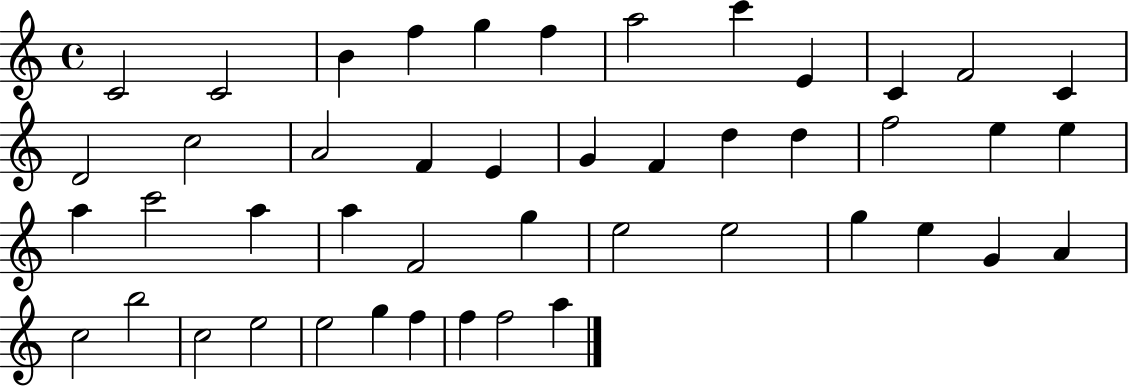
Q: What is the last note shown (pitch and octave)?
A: A5